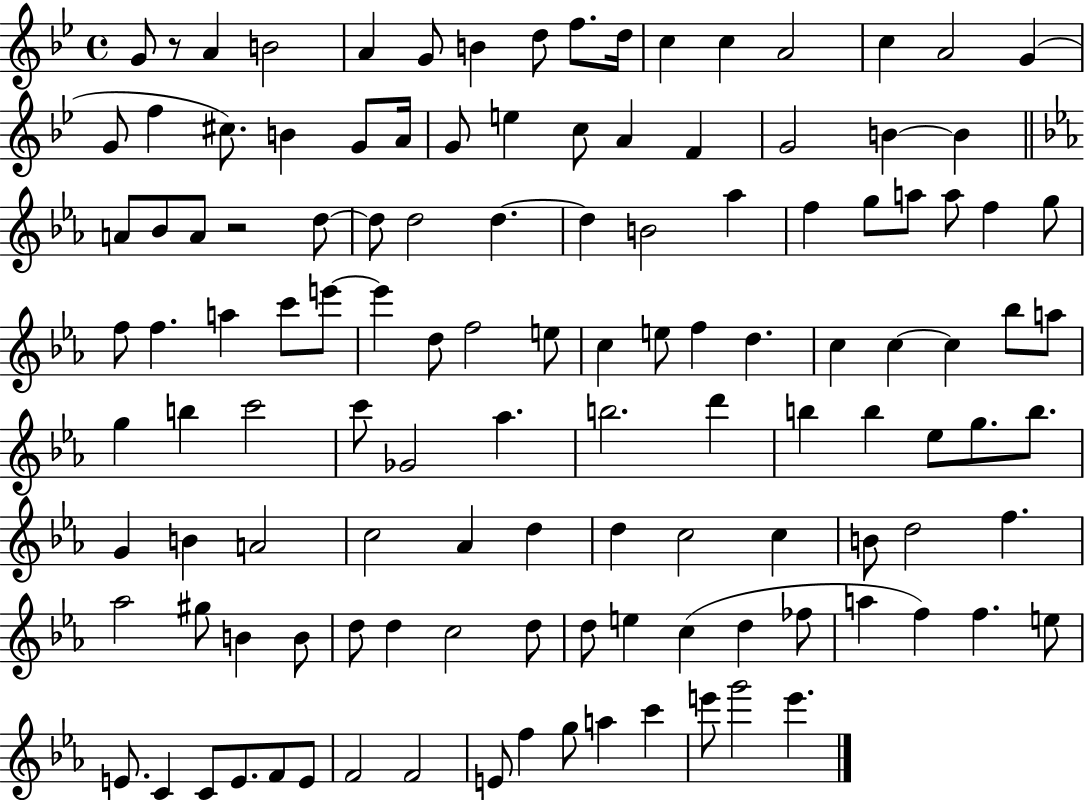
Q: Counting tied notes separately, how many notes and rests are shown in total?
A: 123